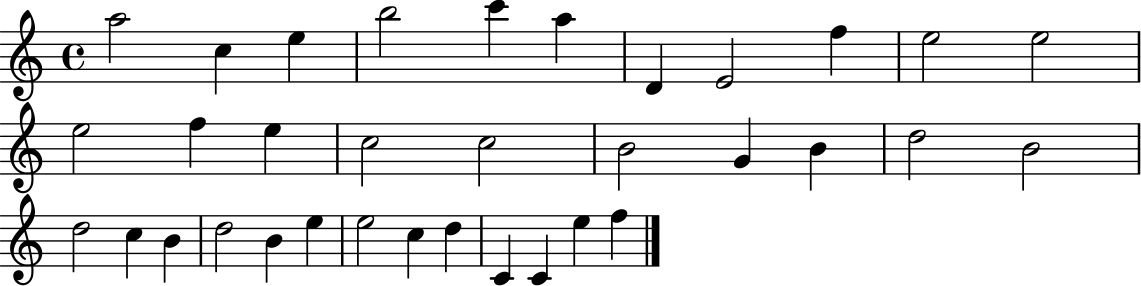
A5/h C5/q E5/q B5/h C6/q A5/q D4/q E4/h F5/q E5/h E5/h E5/h F5/q E5/q C5/h C5/h B4/h G4/q B4/q D5/h B4/h D5/h C5/q B4/q D5/h B4/q E5/q E5/h C5/q D5/q C4/q C4/q E5/q F5/q